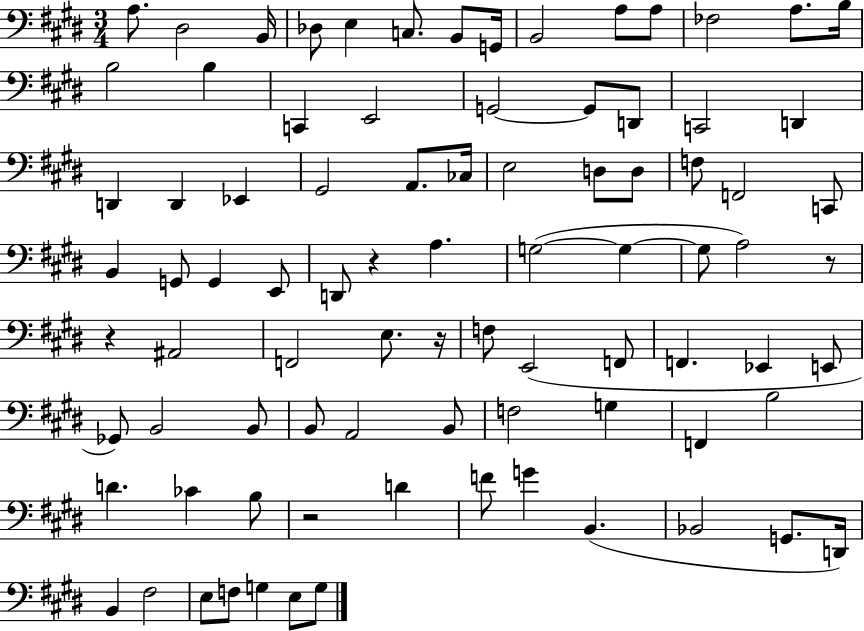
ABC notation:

X:1
T:
M:3/4
L:1/8
K:E clef=bass
A,3/2 D,4 B,,/2 | _D, E,2 =C,3/2 B,, =G,,/2 | B,,4 A, A, | _F,4 A,3/2 B,/2 |
B,4 B,2 | =C,,2 E,,4 | =G,,4- =G,, =D,, | =C,,4 =D,,2 |
=D,,2 =D,,2 _E,,2 | G,,4 A,,3/2 _C,/2 | E,4 =D, =D, | =F, =F,,4 =C,, |
B,,2 =G,, =G,,2 E,, | =D,, z2 A,3 | (=G,4- =G,2- | =G, A,4) z |
z2 ^A,,4 | =F,,4 E,3/2 z/2 | =F, (E,,4 =F,, | =F,,3 _E,,2 =E,, |
_G,,) B,,4 B,, | B,, A,,4 B,, | =F,4 =G,2 | =F,,2 B,4 |
=D3 _C2 B, | z4 =D2 | =F =G2 (B,,3 | _B,,4 =G,,3/2 =D,,/2) |
B,,2 F,4 | E, =F, =G,2 E, =G, |]